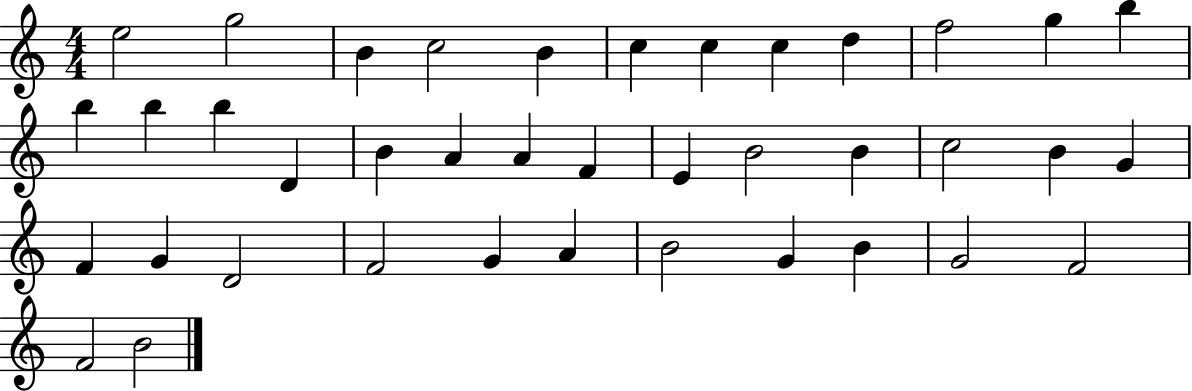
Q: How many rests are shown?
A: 0